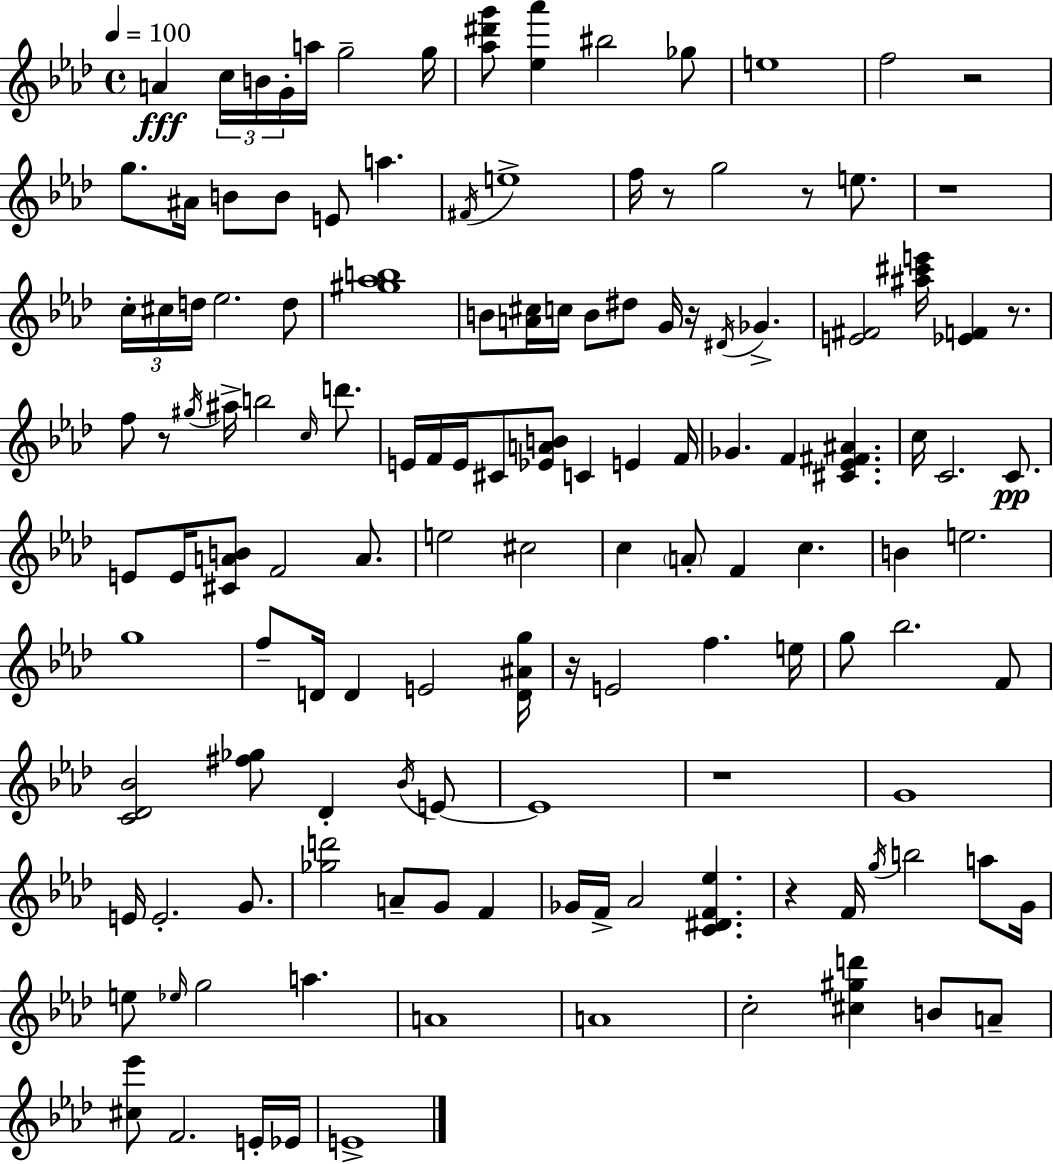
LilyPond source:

{
  \clef treble
  \time 4/4
  \defaultTimeSignature
  \key aes \major
  \tempo 4 = 100
  a'4\fff \tuplet 3/2 { c''16 b'16 g'16-. } a''16 g''2-- g''16 | <aes'' dis''' g'''>8 <ees'' aes'''>4 bis''2 ges''8 | e''1 | f''2 r2 | \break g''8. ais'16 b'8 b'8 e'8 a''4. | \acciaccatura { fis'16 } e''1-> | f''16 r8 g''2 r8 e''8. | r1 | \break \tuplet 3/2 { c''16-. cis''16 d''16 } ees''2. d''8 | <gis'' aes'' b''>1 | b'8 <a' cis''>16 c''16 b'8 dis''8 g'16 r16 \acciaccatura { dis'16 } ges'4.-> | <e' fis'>2 <ais'' cis''' e'''>16 <ees' f'>4 r8. | \break f''8 r8 \acciaccatura { gis''16 } ais''16-> b''2 \grace { c''16 } d'''8. | e'16 f'16 e'16 cis'8 <ees' a' b'>8 c'4 e'4 f'16 | ges'4. f'4 <cis' ees' fis' ais'>4. | c''16 c'2. c'8.\pp | \break e'8 e'16 <cis' a' b'>8 f'2 a'8. | e''2 cis''2 | c''4 \parenthesize a'8-. f'4 c''4. | b'4 e''2. | \break g''1 | f''8-- d'16 d'4 e'2 <d' ais' g''>16 | r16 e'2 f''4. e''16 | g''8 bes''2. f'8 | \break <c' des' bes'>2 <fis'' ges''>8 des'4-. \acciaccatura { bes'16 } e'8~ | e'1 | r1 | g'1 | \break e'16 e'2.-. g'8. | <ges'' d'''>2 a'8-- g'8 f'4 | ges'16 f'16-> aes'2 <c' dis' f' ees''>4. | r4 f'16 \acciaccatura { g''16 } b''2 a''8 g'16 | \break e''8 \grace { ees''16 } g''2 a''4. | a'1 | a'1 | c''2-. <cis'' gis'' d'''>4 b'8 a'8-- | \break <cis'' ees'''>8 f'2. e'16-. ees'16 | e'1-> | \bar "|."
}